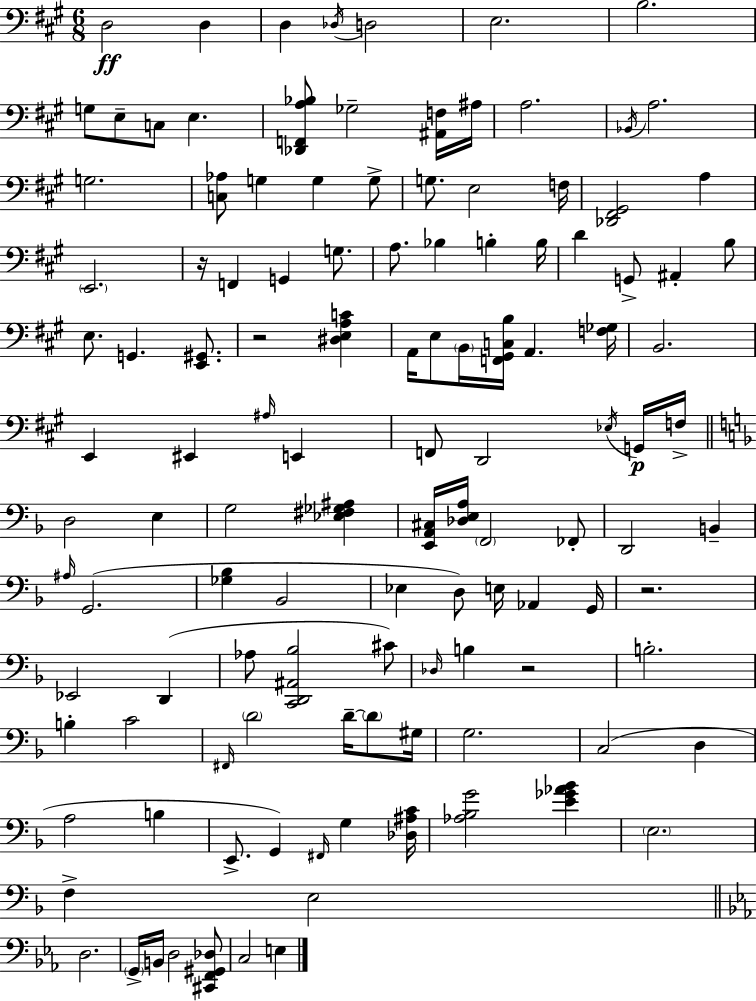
X:1
T:
M:6/8
L:1/8
K:A clef=bass
!ff!D,4 D,2 | D,2 {/_D,/2} =D,4 | E,6 | B,6 |
=G, !tenuto!E, =C, E,3 | [_D,,=F,,A,_B,] !tenuto!_G,4 [^A,,=F,]/2 ^A,/2 | A,6 | {/_B,,/2} A,6 |
=G,6 | [=C,_A,] =G,2 =G,2 !accent!=G, | =G,3/2 E,4 =F,/2 | [_D,,F,,G,,]4 A,2 |
E,,6 | z/2 =F,,2 =G,,2 =G,3/2 | A,3/2 _B,2 .=B,2 =B,/2 | D2 !accent!=G,, .^A,,2 B, |
E,3/2 =G,,3 [E,,^G,,]3/2 | z4 [^D,E,A,=C]2 | A,,/2 E, B,,/2 [=F,,G,,=C,B,]/2 A,,3 [=F,_G,]/2 | B,,6 |
E,,2 ^E,,2 {^A,/2} =E,,2 | =F,, D,,4 {/_E,/2} !p!=G,,/2 !accent!=F,/2 ||
K:F clef=bass
D,4 E,2 | G,4 [_E,^F,_G,^A,]2 | [E,,A,,^C,]/2 [_D,E,A,]/2 F,,4 ._F,, | D,,4 !tenuto!=B,,2 |
{^A,/2} (G,,6 | [_G,B,]2 B,,4 | _E,2 D,) =E,/2 _A,,2 G,,/2 | z6 |
_E,,4 (D,,2 | _A, [C,,D,,^A,,B,]4 ^C) | {_D,/2} =B,2 z4 | .=B,6 |
.=B,2 C4 | {^F,,/2} D4 !tenuto!D/2- D ^G,/2 | G,6 | (C,4 D,2 |
A,4 =B,2 | !accent!E,,3/2 G,,2) {^F,,/2} G,2 [_D,^A,C]/2 | [_A,B,G]4 [E_G_AB]2 | E,6 |
!accent!F,2 E,4 ||
K:Eb clef=bass
D,6 | !accent!G,,/2 =B,,/2 D,4 [^C,,F,,^G,,_D,] | C,4 =E,2 |]